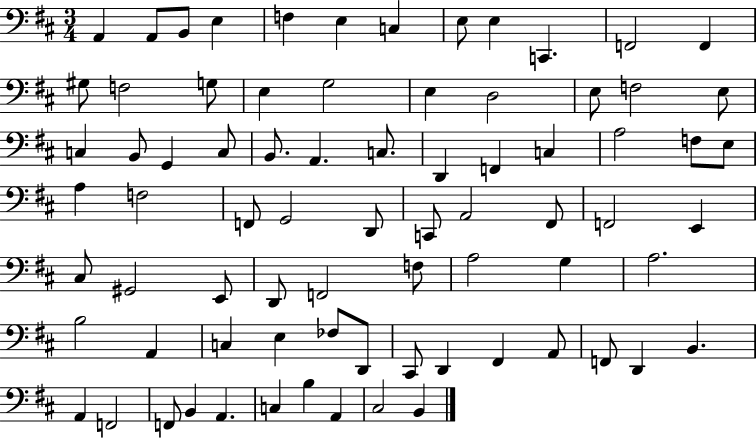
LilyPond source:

{
  \clef bass
  \numericTimeSignature
  \time 3/4
  \key d \major
  a,4 a,8 b,8 e4 | f4 e4 c4 | e8 e4 c,4. | f,2 f,4 | \break gis8 f2 g8 | e4 g2 | e4 d2 | e8 f2 e8 | \break c4 b,8 g,4 c8 | b,8. a,4. c8. | d,4 f,4 c4 | a2 f8 e8 | \break a4 f2 | f,8 g,2 d,8 | c,8 a,2 fis,8 | f,2 e,4 | \break cis8 gis,2 e,8 | d,8 f,2 f8 | a2 g4 | a2. | \break b2 a,4 | c4 e4 fes8 d,8 | cis,8 d,4 fis,4 a,8 | f,8 d,4 b,4. | \break a,4 f,2 | f,8 b,4 a,4. | c4 b4 a,4 | cis2 b,4 | \break \bar "|."
}